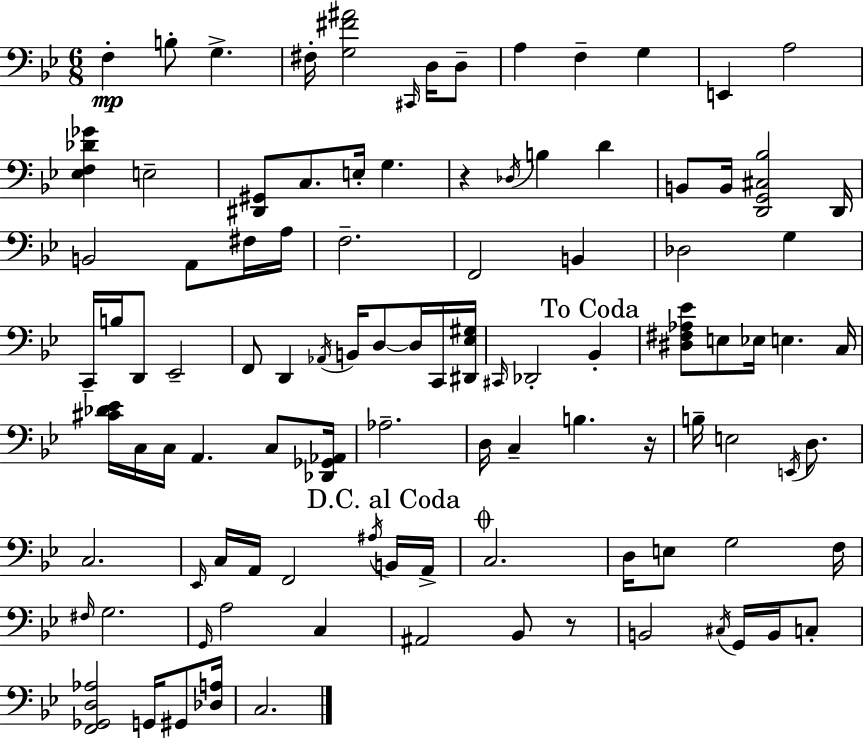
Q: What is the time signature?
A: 6/8